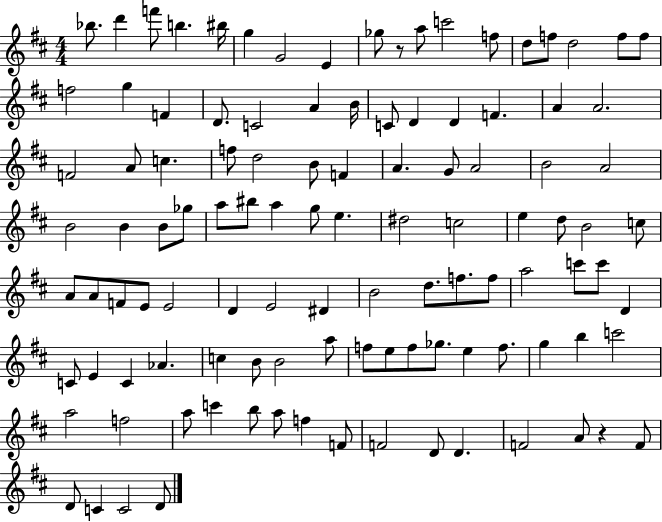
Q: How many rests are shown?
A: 2